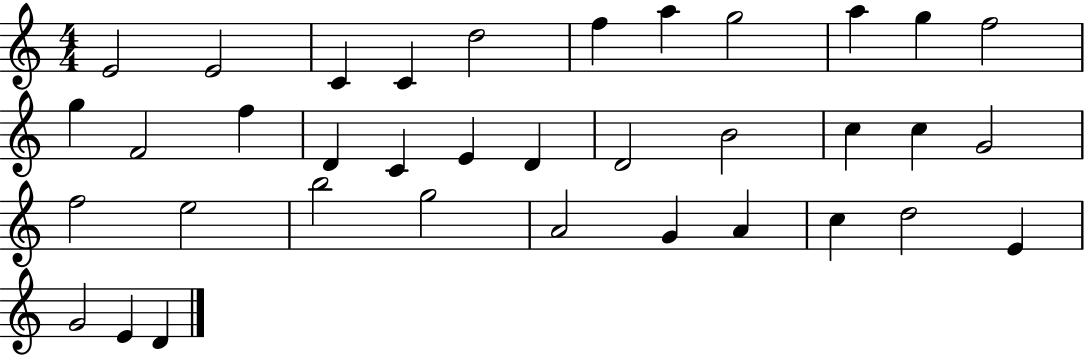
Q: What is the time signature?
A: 4/4